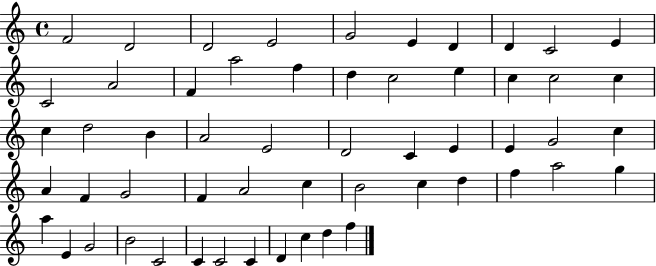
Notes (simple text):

F4/h D4/h D4/h E4/h G4/h E4/q D4/q D4/q C4/h E4/q C4/h A4/h F4/q A5/h F5/q D5/q C5/h E5/q C5/q C5/h C5/q C5/q D5/h B4/q A4/h E4/h D4/h C4/q E4/q E4/q G4/h C5/q A4/q F4/q G4/h F4/q A4/h C5/q B4/h C5/q D5/q F5/q A5/h G5/q A5/q E4/q G4/h B4/h C4/h C4/q C4/h C4/q D4/q C5/q D5/q F5/q